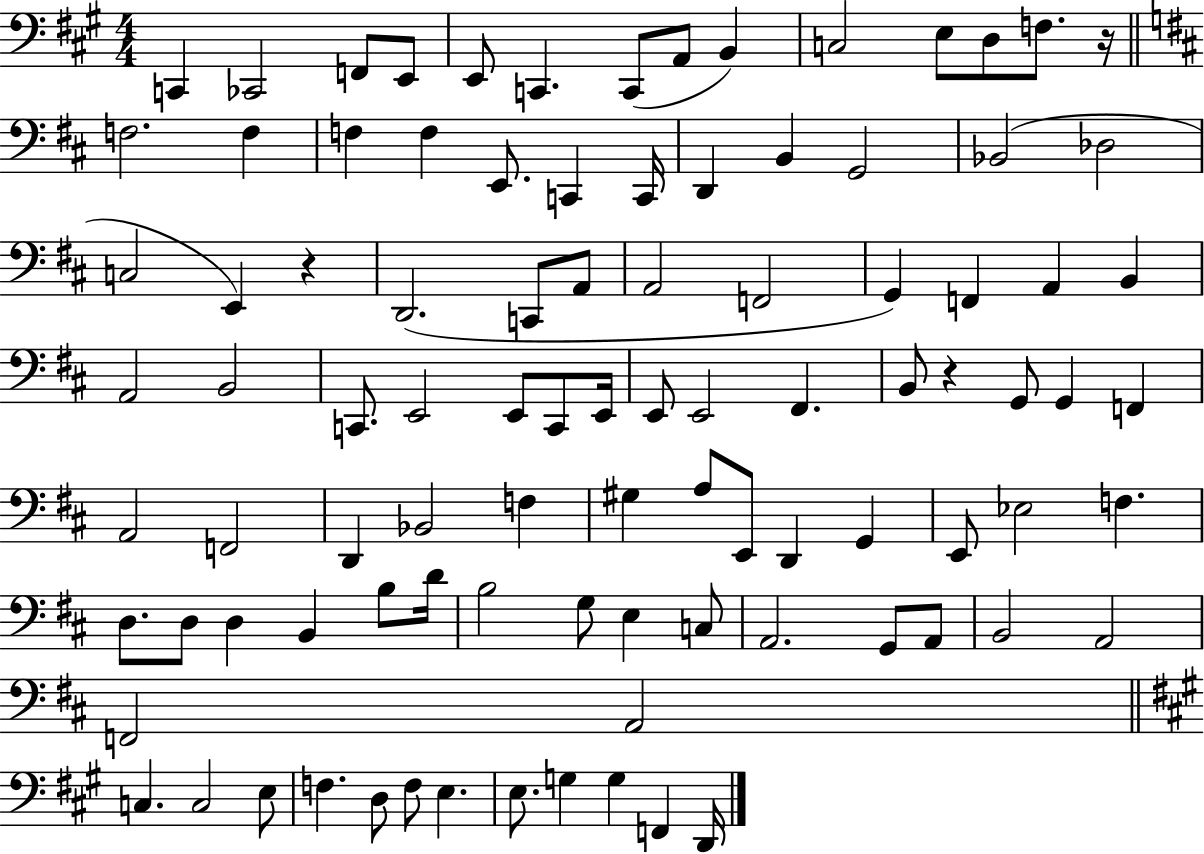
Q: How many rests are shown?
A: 3